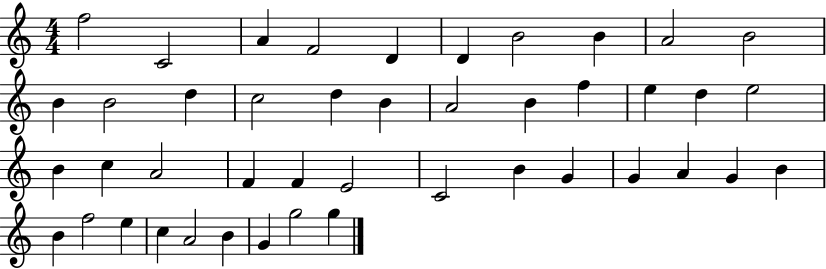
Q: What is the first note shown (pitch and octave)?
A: F5